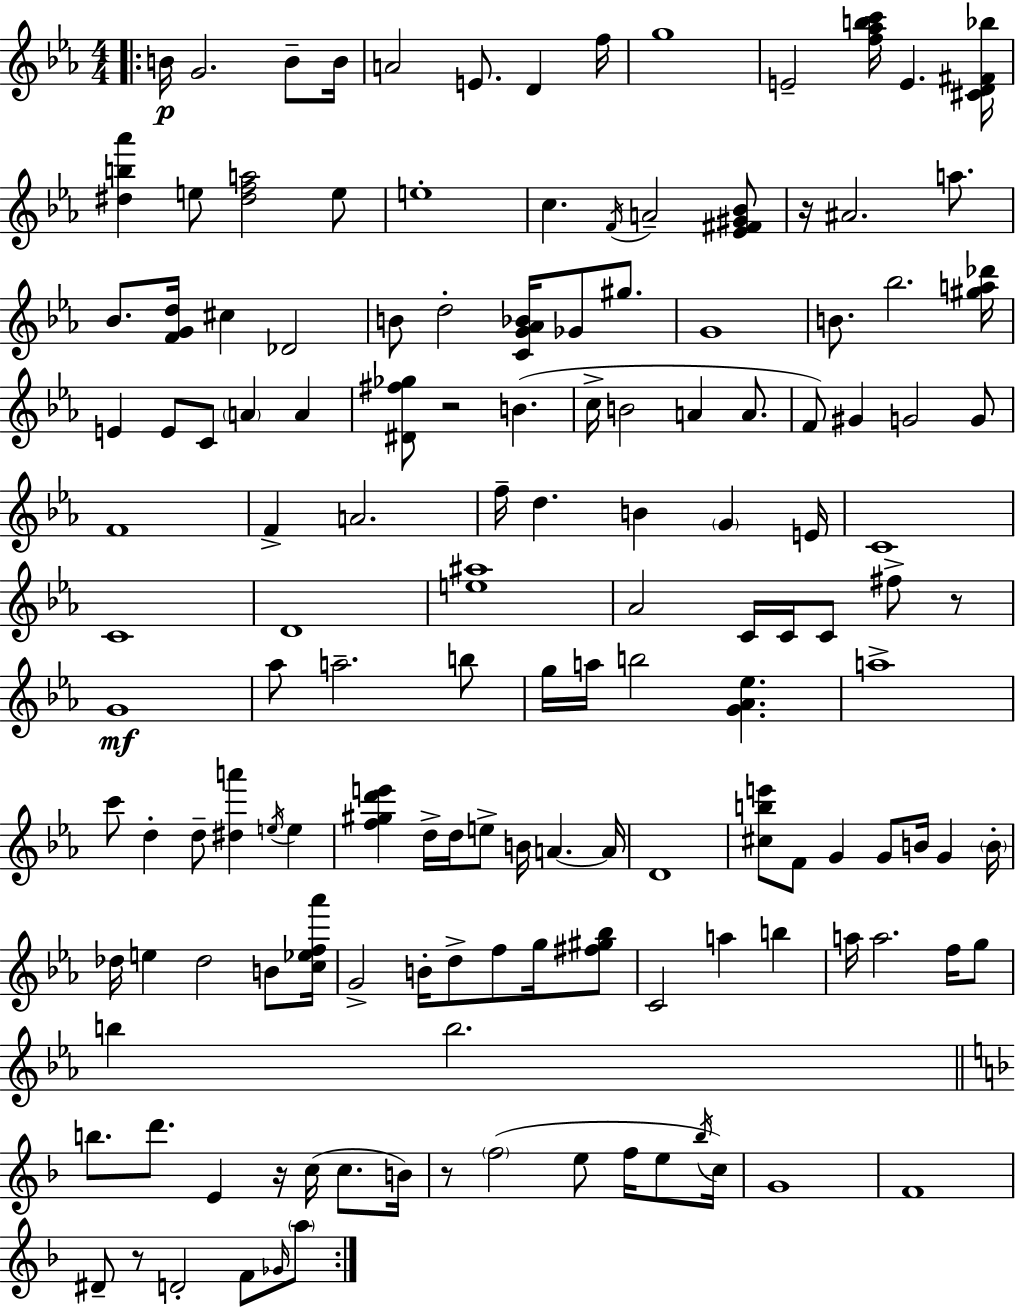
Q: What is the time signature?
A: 4/4